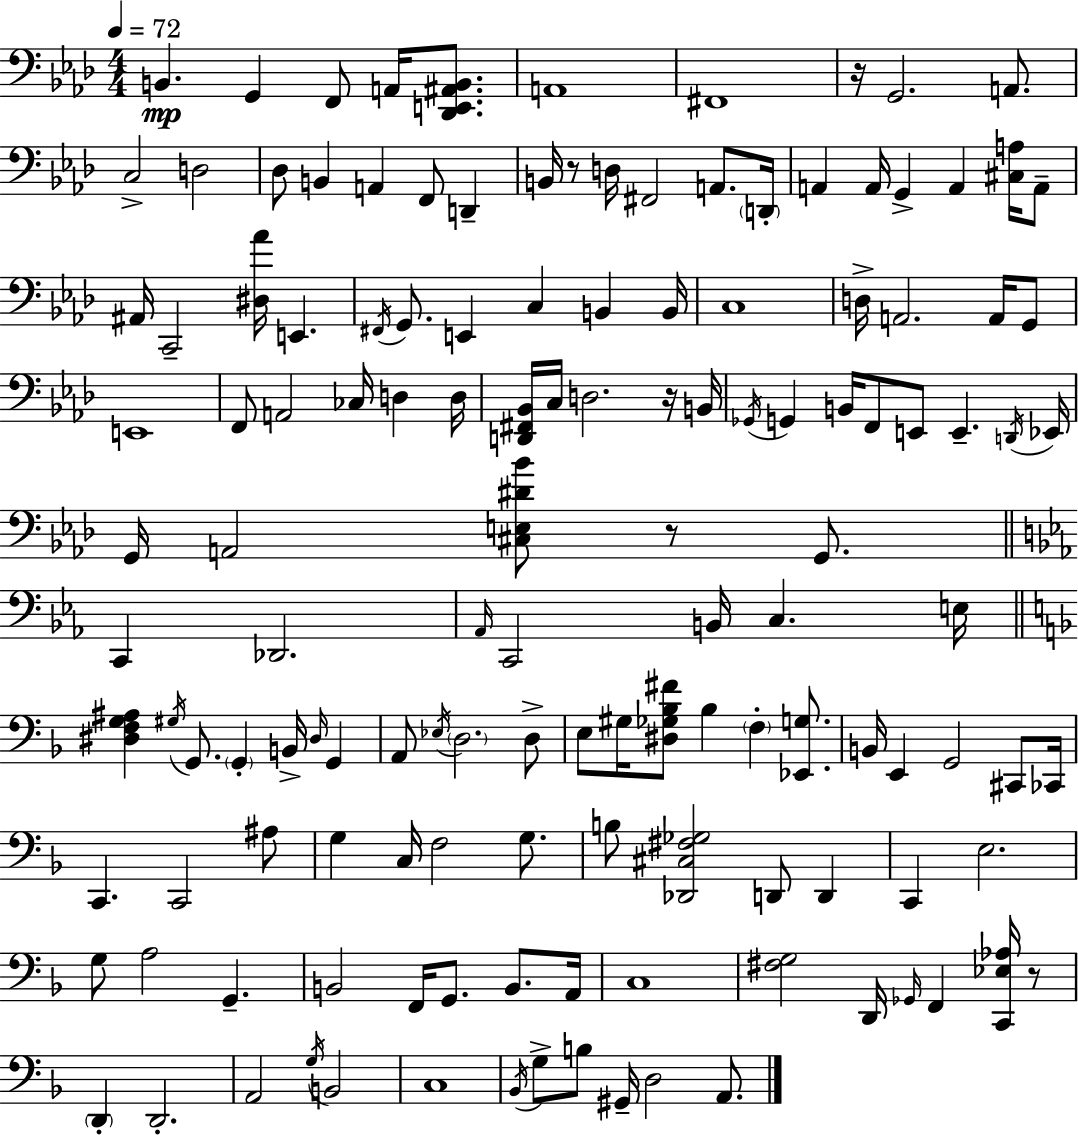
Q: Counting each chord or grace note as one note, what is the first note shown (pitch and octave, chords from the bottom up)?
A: B2